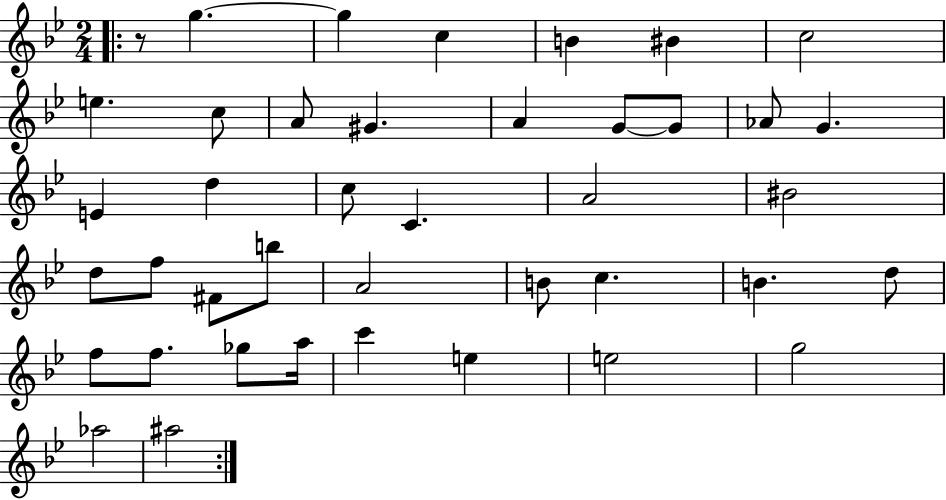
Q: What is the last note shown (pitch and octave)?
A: A#5